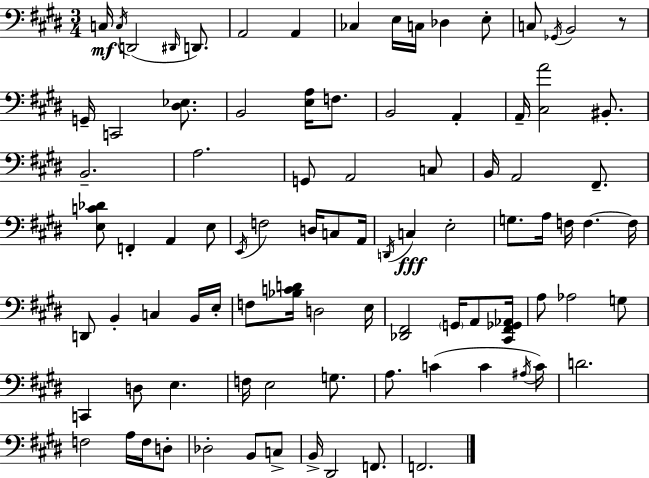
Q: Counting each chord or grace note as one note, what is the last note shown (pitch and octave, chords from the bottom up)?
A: F2